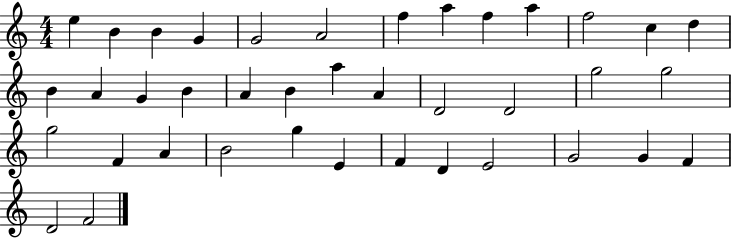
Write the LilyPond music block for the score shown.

{
  \clef treble
  \numericTimeSignature
  \time 4/4
  \key c \major
  e''4 b'4 b'4 g'4 | g'2 a'2 | f''4 a''4 f''4 a''4 | f''2 c''4 d''4 | \break b'4 a'4 g'4 b'4 | a'4 b'4 a''4 a'4 | d'2 d'2 | g''2 g''2 | \break g''2 f'4 a'4 | b'2 g''4 e'4 | f'4 d'4 e'2 | g'2 g'4 f'4 | \break d'2 f'2 | \bar "|."
}